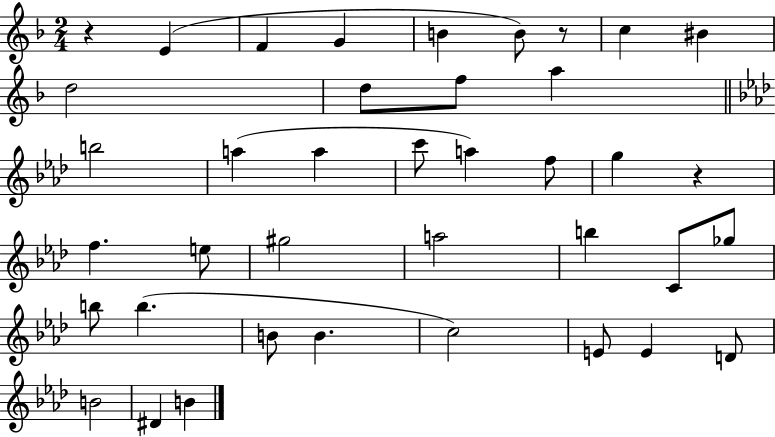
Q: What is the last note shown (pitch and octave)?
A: B4